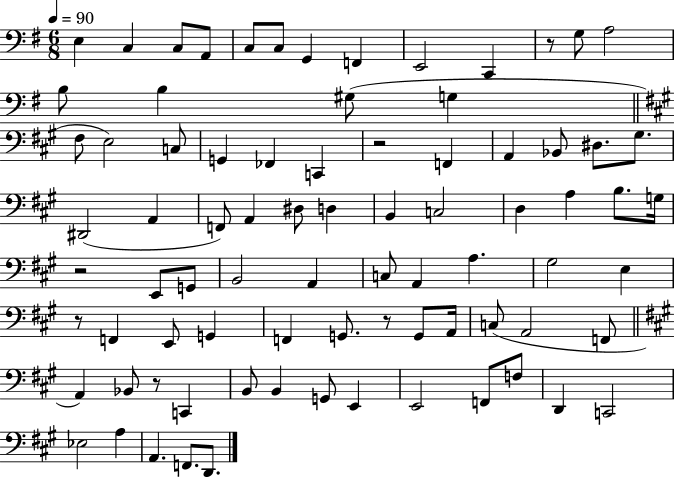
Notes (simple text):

E3/q C3/q C3/e A2/e C3/e C3/e G2/q F2/q E2/h C2/q R/e G3/e A3/h B3/e B3/q G#3/e G3/q F#3/e E3/h C3/e G2/q Fb2/q C2/q R/h F2/q A2/q Bb2/e D#3/e. G#3/e. D#2/h A2/q F2/e A2/q D#3/e D3/q B2/q C3/h D3/q A3/q B3/e. G3/s R/h E2/e G2/e B2/h A2/q C3/e A2/q A3/q. G#3/h E3/q R/e F2/q E2/e G2/q F2/q G2/e. R/e G2/e A2/s C3/e A2/h F2/e A2/q Bb2/e R/e C2/q B2/e B2/q G2/e E2/q E2/h F2/e F3/e D2/q C2/h Eb3/h A3/q A2/q. F2/e. D2/e.